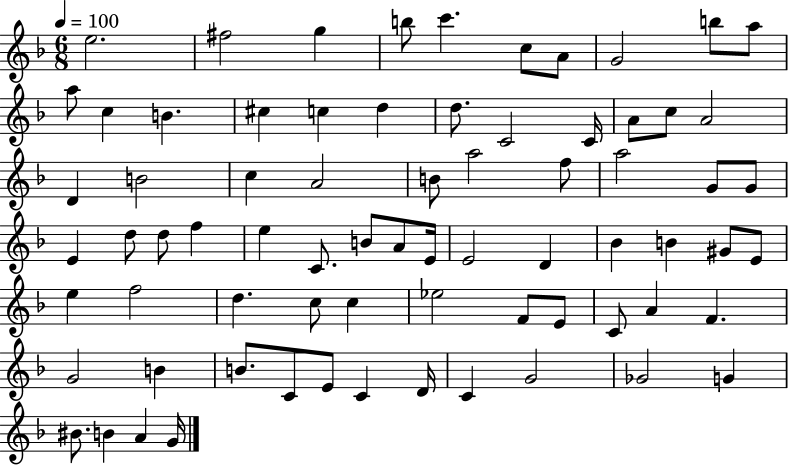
X:1
T:
M:6/8
L:1/8
Q:1/4=100
K:F
e6 | ^f4 g2 | =b c'3 c A | G4 =b a |
a c2 =B3 | ^c2 =c2 d2 | d3/2 C4 C/2 | A c A4 |
D2 =B4 | c2 A4 | =B a4 f | a4 G G |
E2 d d f2 | e2 C3/2 =B A E/2 | E4 D2 | B2 =B2 ^G E |
e2 f4 | d3 c c2 | _e4 F =E | C A2 F3 |
G4 =B2 | =B3/2 C E C2 D/2 | C2 G4 | _G4 =G2 |
^B3/2 =B2 A2 G/2 |]